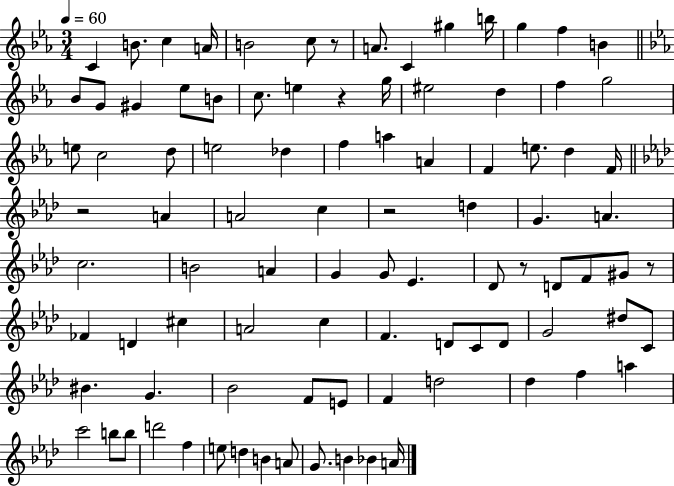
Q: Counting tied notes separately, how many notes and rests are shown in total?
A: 94